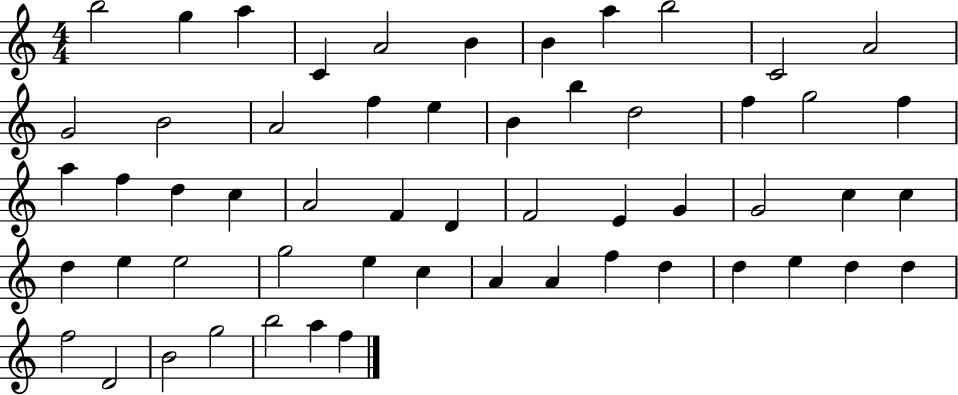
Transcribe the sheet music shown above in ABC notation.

X:1
T:
M:4/4
L:1/8
K:C
b4 g2 a2 | C2 A4 B2 | B2 a2 b4 | C4 A4 |
G4 B4 | A4 f2 e2 | B2 b2 d4 | f2 g4 f2 |
a2 f2 d2 c2 | A4 F2 D2 | F4 E2 G2 | G4 c2 c2 |
d2 e2 e4 | g4 e2 c2 | A2 A2 f2 d2 | d2 e2 d2 d2 |
f4 D4 | B4 g4 | b4 a2 f2 |]